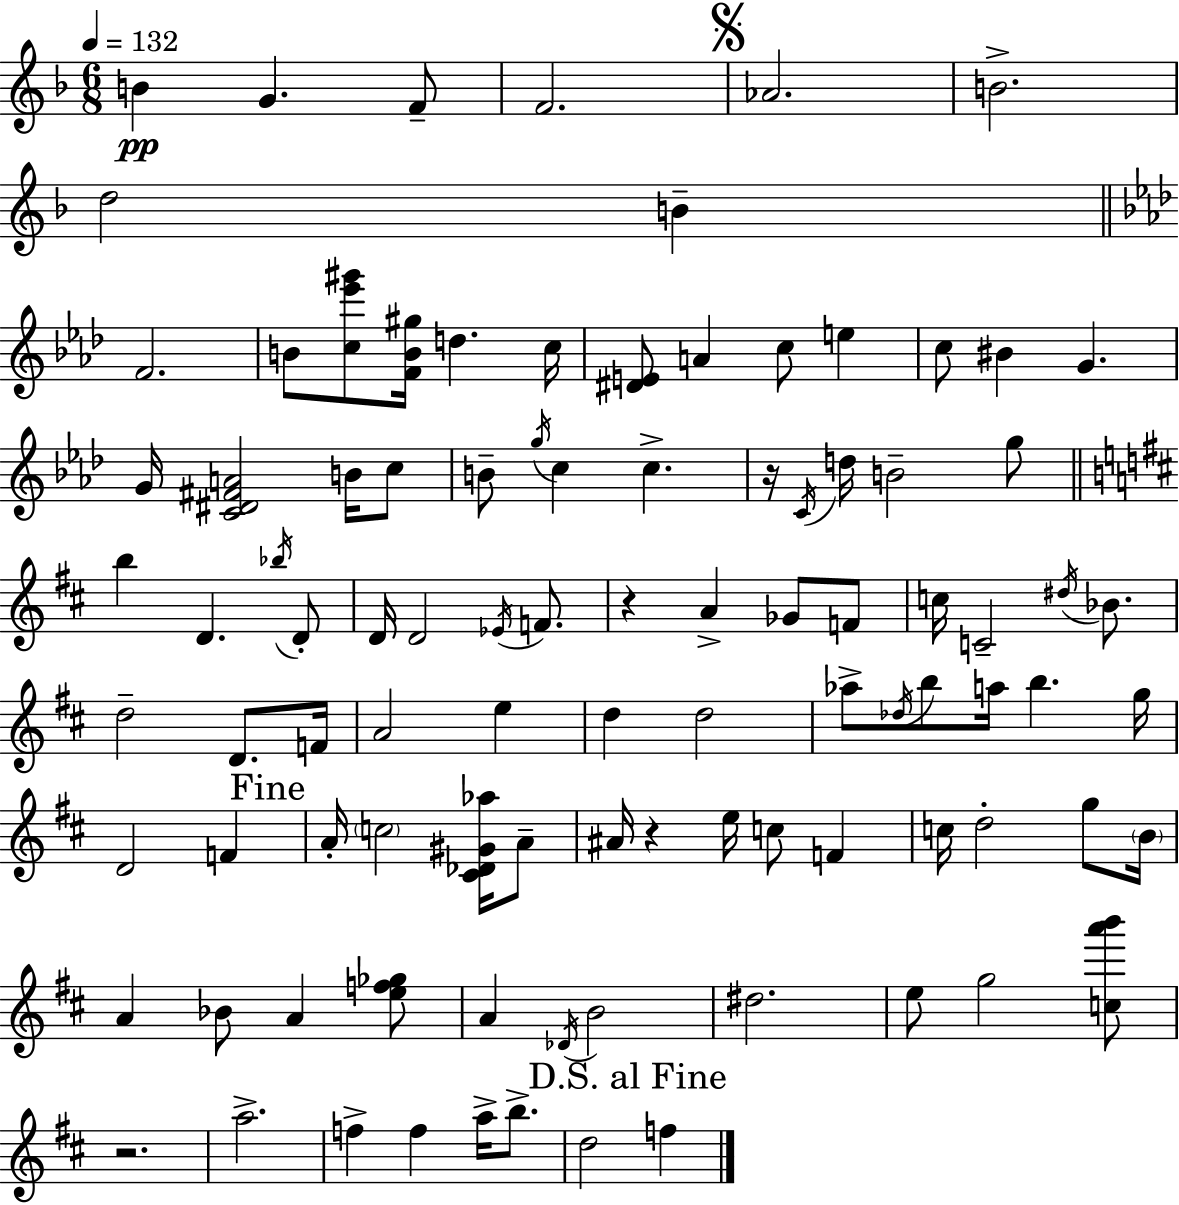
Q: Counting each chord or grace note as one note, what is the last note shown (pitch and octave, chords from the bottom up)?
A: F5